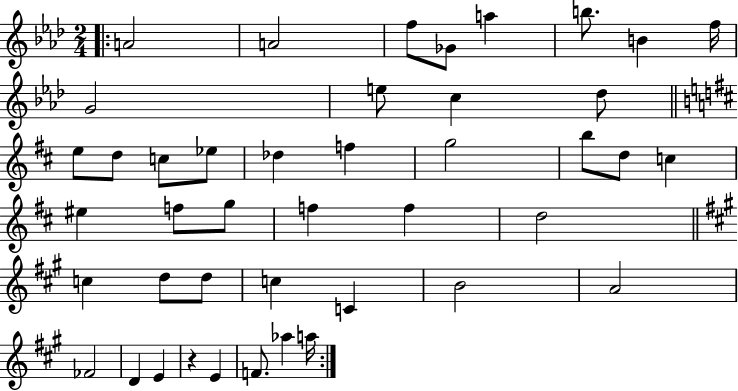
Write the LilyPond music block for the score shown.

{
  \clef treble
  \numericTimeSignature
  \time 2/4
  \key aes \major
  \repeat volta 2 { \bar ".|:" a'2 | a'2 | f''8 ges'8 a''4 | b''8. b'4 f''16 | \break g'2 | e''8 c''4 des''8 | \bar "||" \break \key d \major e''8 d''8 c''8 ees''8 | des''4 f''4 | g''2 | b''8 d''8 c''4 | \break eis''4 f''8 g''8 | f''4 f''4 | d''2 | \bar "||" \break \key a \major c''4 d''8 d''8 | c''4 c'4 | b'2 | a'2 | \break fes'2 | d'4 e'4 | r4 e'4 | f'8. aes''4 a''16 | \break }
}